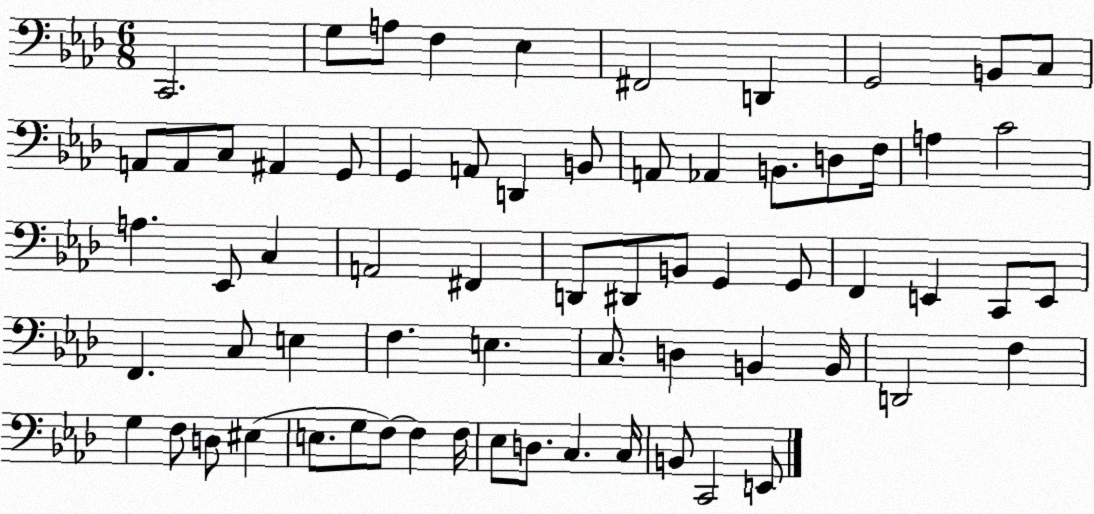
X:1
T:
M:6/8
L:1/8
K:Ab clef=bass
C,,6 | G, =A, F,2 E,2 | ^F,,4 =D,,2 | G,,4 =B,, C, |
=A,, =A,, C, ^A,,2 G,, | G,,2 =A,, =D,,2 =B,, | =A,, _A,,2 =B,,3/2 =D, F,/2 | =A,2 C4 |
=A,3 E,, C,2 | =A,,4 ^F,,2 | =D,, ^D,, =B,, G,,2 G,, | F,,2 =E,,2 C,, =E,, |
F,,3 C, =E,2 | F,3 =E,3 | C,3/2 =D,2 =B,,2 =B,,/2 | =D,,4 F,2 |
G,2 F, =D, (^E,2 | =E,3/2 G, F,-) F,2 F,/2 | E, =D,3/2 C,3 C,/2 | =B,, C,,4 =E,, |]